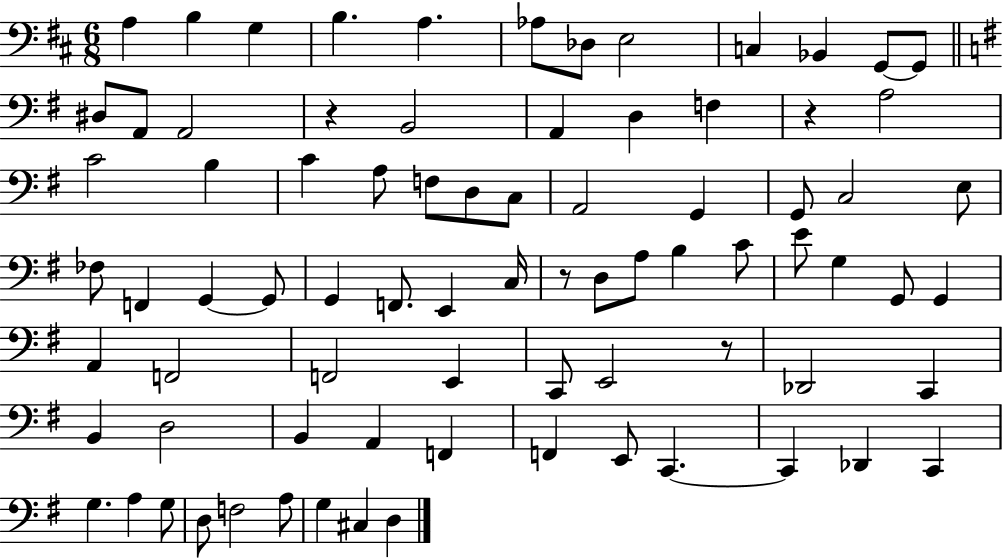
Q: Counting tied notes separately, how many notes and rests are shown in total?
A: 80